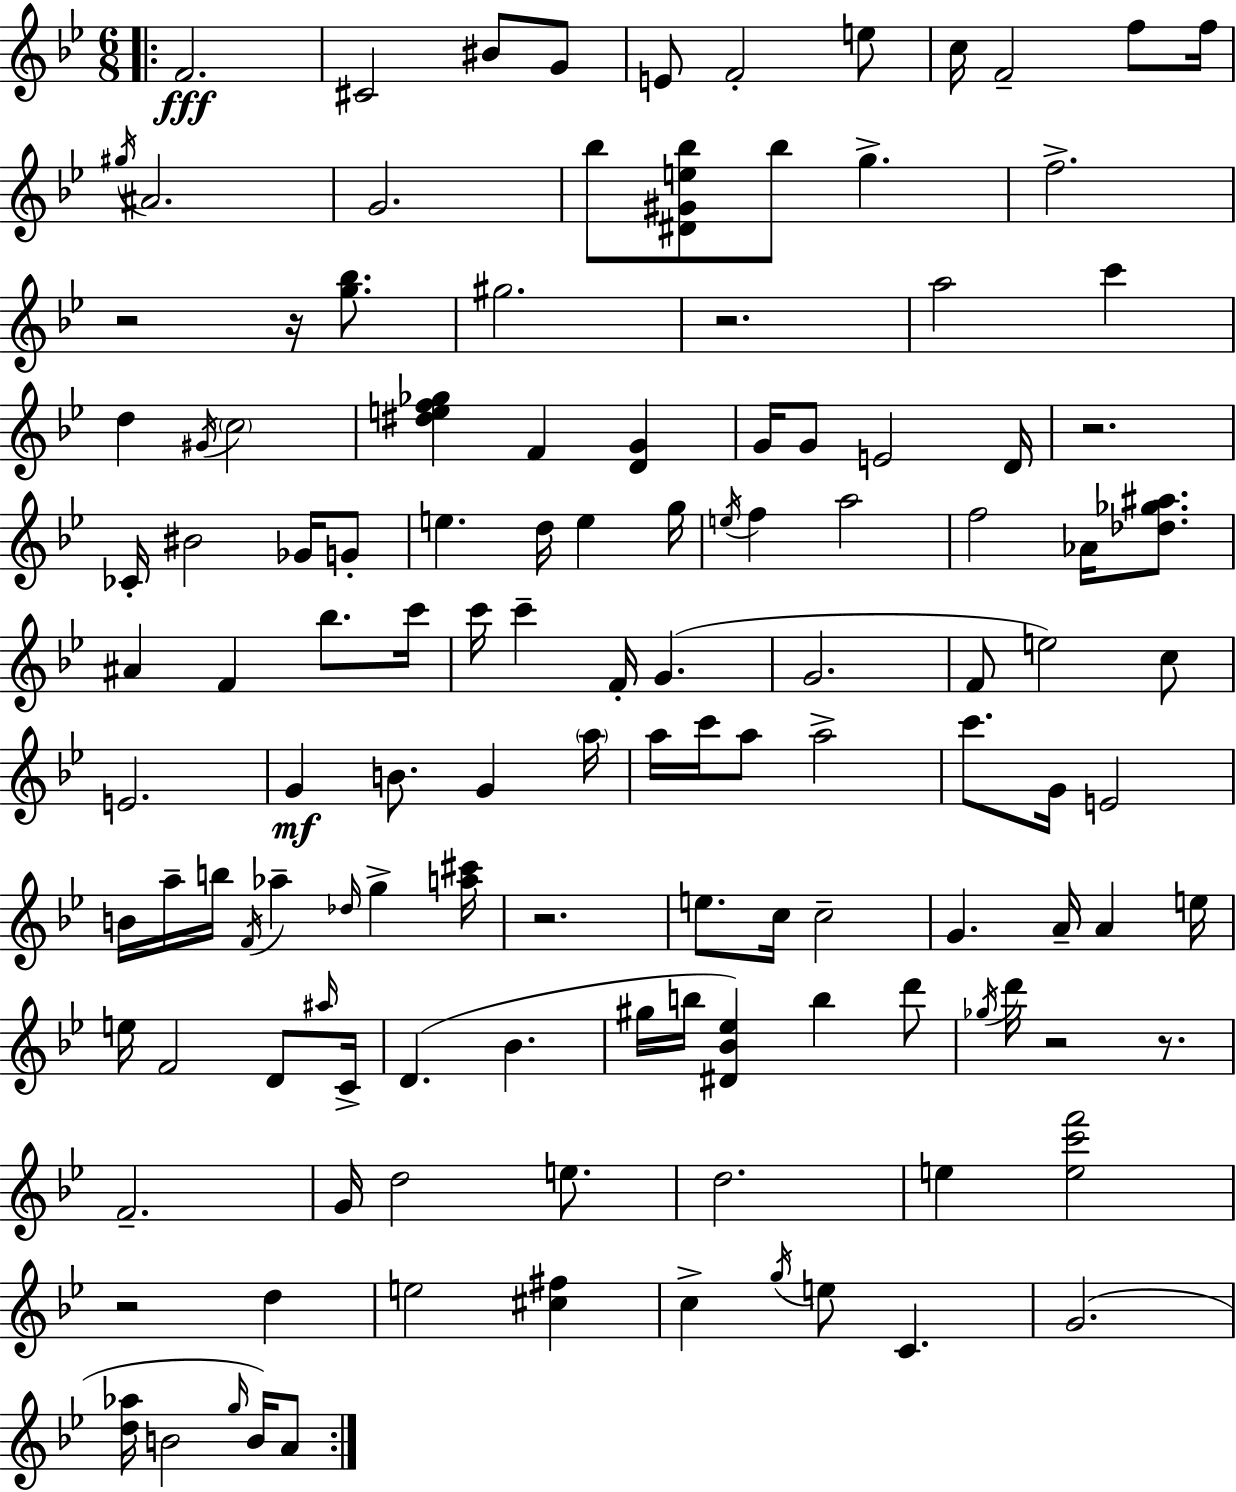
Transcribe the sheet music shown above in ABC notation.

X:1
T:
M:6/8
L:1/8
K:Bb
|: !fff!F6 | ^C4 ^B G | =E .F4 =e | c/2 !tenuto!F4 f f/2 |
{/^g/2} ^A6 | G6 | b [^D^G=eb] b !accent!=g3 | !accent!f6 |
z4 z/2 [gb]3/2 | ^g6 | z6 | a4 c'2 |
d2 {/^G/2} c4 | [^d=ef_g]2 F2 [=D=G]2 | G/2 G =E4 D/2 | z6 |
._C/2 ^B4 _G/2 .=G | =e3 d/2 =e2 g/2 | {/=e/2} f2 a4 | f4 _A/2 [_d_g^a]3/2 |
^A2 F2 b3/2 c'/2 | c'/2 !tenuto!c'2 .F/2 (G3 | G6 | F =e4) c |
=E6 | !mf!G2 =B3/2 G2 a/2 | a/2 c'/2 a !accent!a4 | c'3/2 G/2 =E4 |
=B/2 !tenuto!a/2 =b/2 {/F/2} !tenuto!_a2 {_d/2} !accent!g2 [=a^c']/2 | z6 | =e3/2 c/2 !tenuto!c4 | G3 !tenuto!A/2 A2 =e/2 |
=e/2 F4 D {^a/2} !accent!C/2 | (D3 B3 | ^g/2 =b/2 [^D_Be]2) =b2 =d' | {/_g/2} d'/2 z4 z3/2 |
!tenuto!F6 | G/2 d4 =e3/2 | d6 | =e2 [=ec'f']4 |
z4 d2 | =e4 [^c^f]2 | !accent!c2 {/g/2} =e C3 | (G6 |
[d_a]/2 =B4 {g/2} =B/2) =A :|